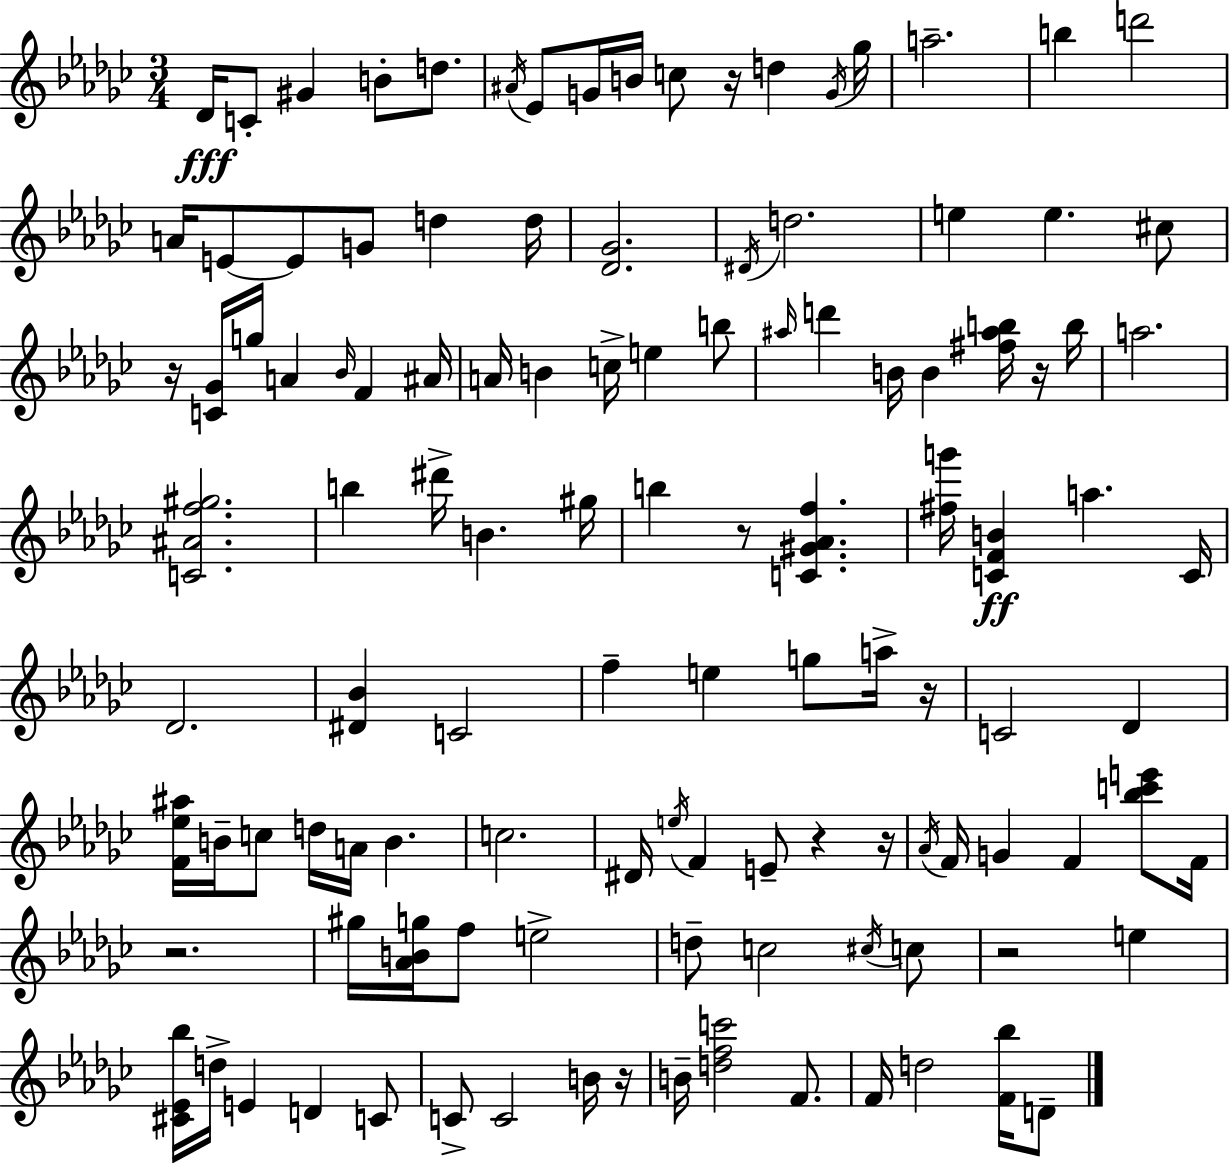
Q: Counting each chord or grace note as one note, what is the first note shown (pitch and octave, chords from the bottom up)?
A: Db4